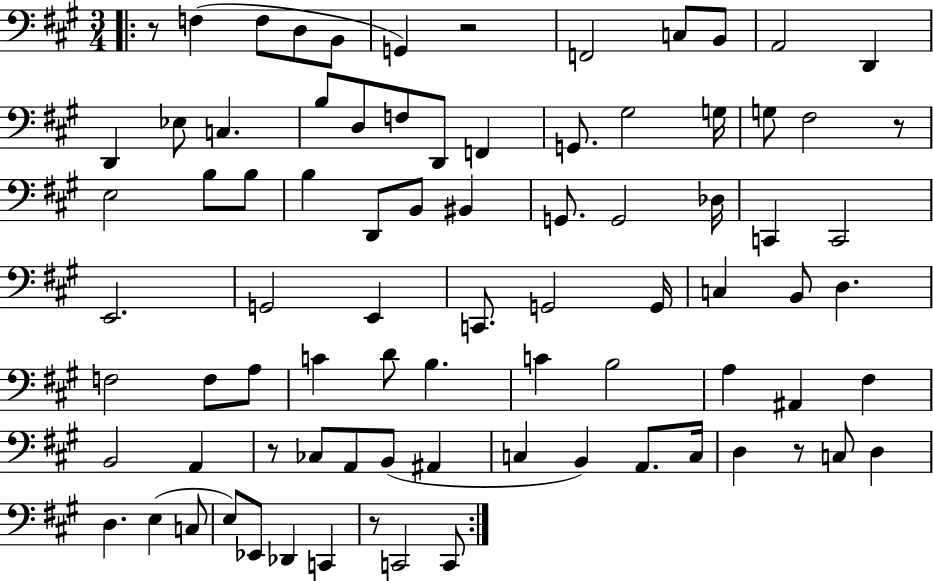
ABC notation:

X:1
T:
M:3/4
L:1/8
K:A clef=bass
|: z (=F,2 =F, D, B,, | =G,,2) z4 | =F,,4 =C, B,, | A,,4 D,,2 |
D,,2 _E, =C,3 | B, D, =F, D,, =F,,2 | =G,,3/2 ^G,4 =G,/2 | =G, F,4 z |
E,4 B, B, | B,2 D,, B,, ^B,,2 | =G,,3/2 =G,,4 _D,/2 | =C,,2 =C,,4 |
E,,6 | =G,,4 E,,2 | =C,,3/2 =G,,4 =G,,/2 | =C,2 B,, D,3 |
=F,4 =F, A, | =C2 D B,3 | =C2 B,4 | A,2 ^A,,2 F,2 |
B,,4 A,,2 | z _C, A,, (B,, ^A,,2 | =C,2 B,,2) A,,3/2 =C,/2 | D,2 z =C, D,2 |
D,3 (E,2 =C, | E,) _E,, _D,,2 =C,,2 | z =C,,4 =C,, :|